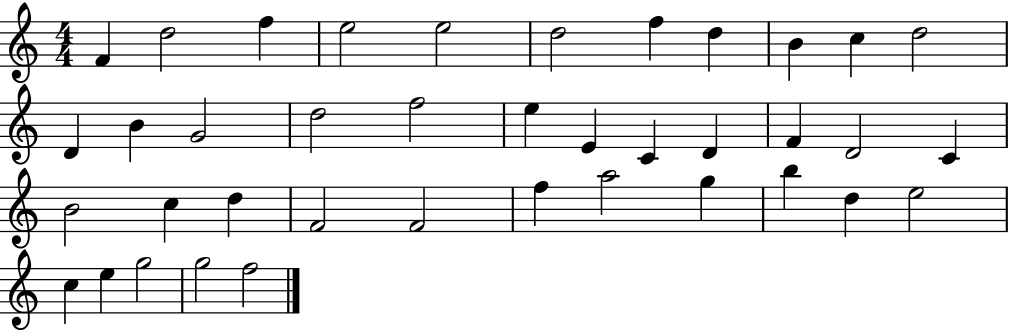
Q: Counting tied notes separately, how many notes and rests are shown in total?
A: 39